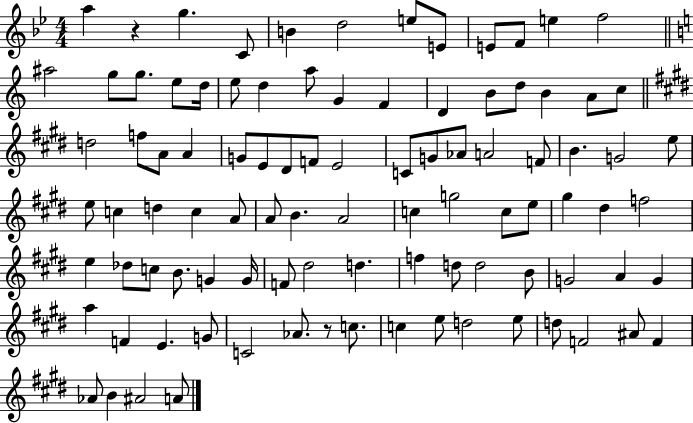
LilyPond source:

{
  \clef treble
  \numericTimeSignature
  \time 4/4
  \key bes \major
  a''4 r4 g''4. c'8 | b'4 d''2 e''8 e'8 | e'8 f'8 e''4 f''2 | \bar "||" \break \key a \minor ais''2 g''8 g''8. e''8 d''16 | e''8 d''4 a''8 g'4 f'4 | d'4 b'8 d''8 b'4 a'8 c''8 | \bar "||" \break \key e \major d''2 f''8 a'8 a'4 | g'8 e'8 dis'8 f'8 e'2 | c'8 g'8 aes'8 a'2 f'8 | b'4. g'2 e''8 | \break e''8 c''4 d''4 c''4 a'8 | a'8 b'4. a'2 | c''4 g''2 c''8 e''8 | gis''4 dis''4 f''2 | \break e''4 des''8 c''8 b'8. g'4 g'16 | f'8 dis''2 d''4. | f''4 d''8 d''2 b'8 | g'2 a'4 g'4 | \break a''4 f'4 e'4. g'8 | c'2 aes'8. r8 c''8. | c''4 e''8 d''2 e''8 | d''8 f'2 ais'8 f'4 | \break aes'8 b'4 ais'2 a'8 | \bar "|."
}